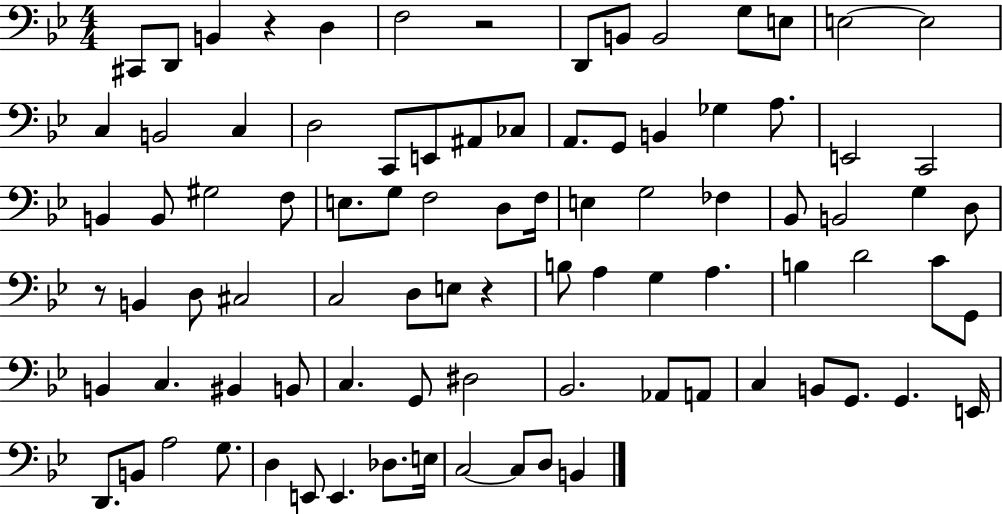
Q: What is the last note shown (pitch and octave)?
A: B2